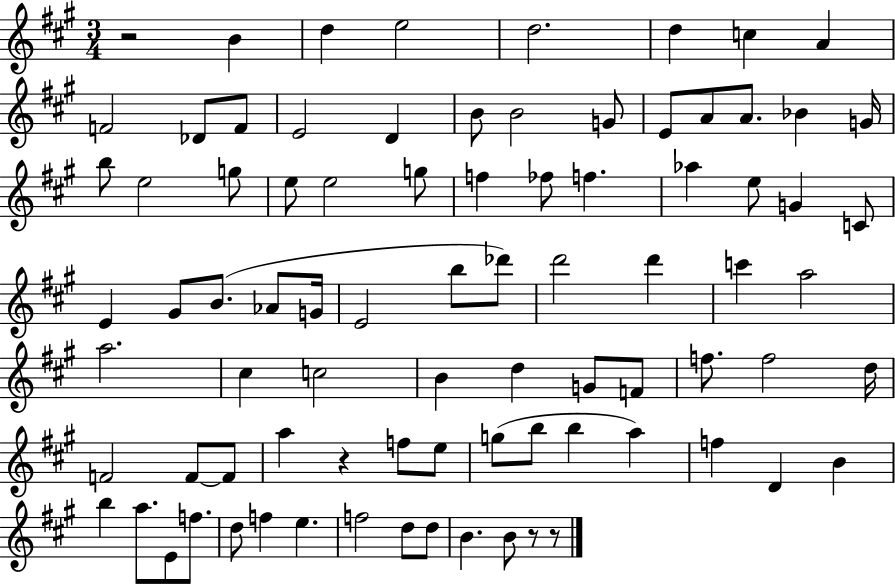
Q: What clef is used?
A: treble